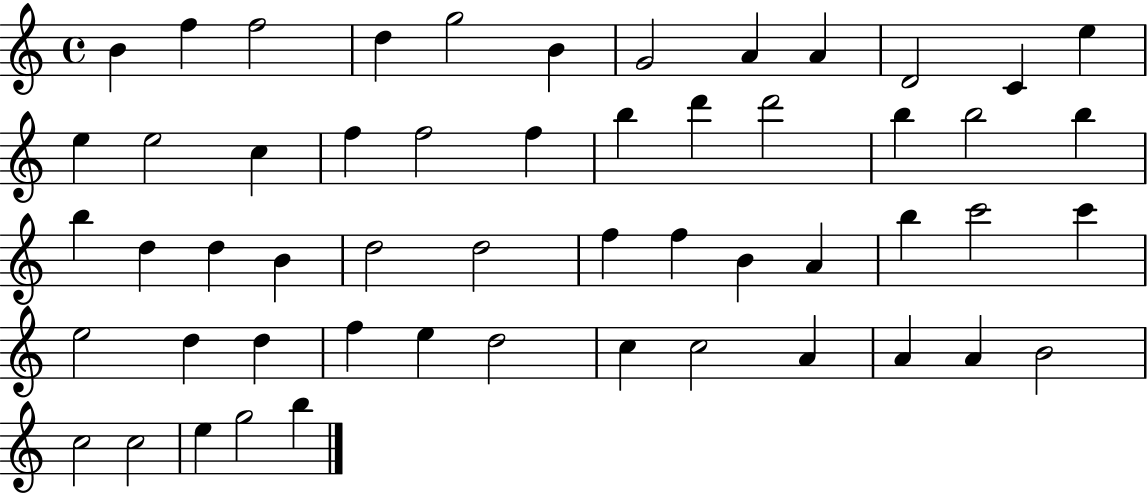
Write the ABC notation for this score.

X:1
T:
M:C
L:1/8
K:C
B2 f2 f4 | d2 g4 B2 | G4 A2 A2 | D4 C2 e2 |
e2 e4 c2 | f2 f4 f2 | b2 d'2 d'4 | b2 b4 b2 |
b2 d2 d2 B2 | d4 d4 | f2 f2 B2 A2 | b2 c'4 c'2 |
e4 d2 d2 | f2 e2 d4 | c2 c4 A2 | A2 A2 B4 |
c4 c4 | e2 g4 b2 |]